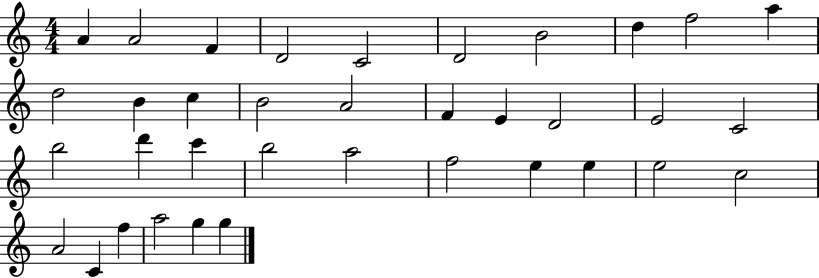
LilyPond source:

{
  \clef treble
  \numericTimeSignature
  \time 4/4
  \key c \major
  a'4 a'2 f'4 | d'2 c'2 | d'2 b'2 | d''4 f''2 a''4 | \break d''2 b'4 c''4 | b'2 a'2 | f'4 e'4 d'2 | e'2 c'2 | \break b''2 d'''4 c'''4 | b''2 a''2 | f''2 e''4 e''4 | e''2 c''2 | \break a'2 c'4 f''4 | a''2 g''4 g''4 | \bar "|."
}